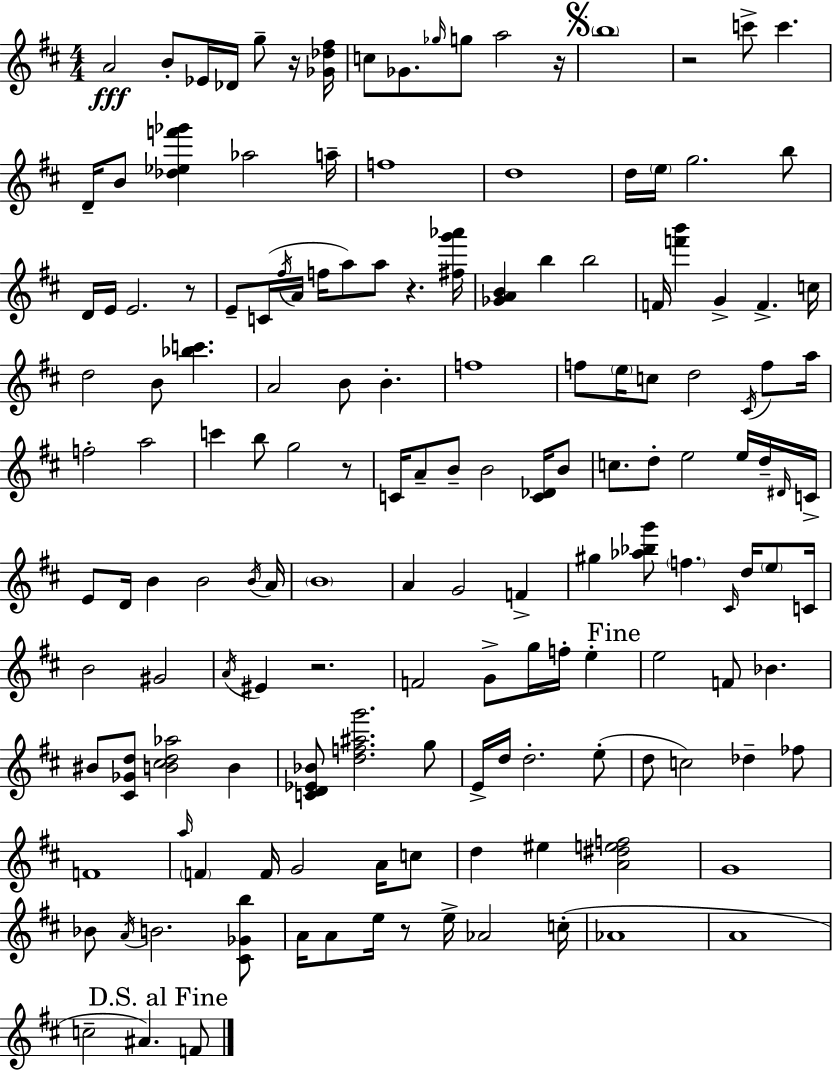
X:1
T:
M:4/4
L:1/8
K:D
!fff!A4 .B _E/2 _D/2 !tenuto!g z/2 [_G_df]/2 | =c _G3/2 {_g/2} =g a4 z/2 !segno!| b8 | z4 !accent!=c' =c'3 |
!tenuto!D/2 B [_d_e=f'_g']2 _a4 !tenuto!=a/2 | =f8 | d8 | d/2 e/2 g6 b |
D/2 E/2 E6 z | !tenuto!E (=C/2 {/f/2} A/2 =f/2 a) a z3 [^fg'_a']/2 | [_GAB]2 b2 b4 | =F/2 [=f'b']2 !accent!G2 !accent!=F3 =c/2 |
d4 B [_b=c']3 | A4 B .B3 | =f8 | =f e/2 =c d4 {/^C/2} =f a/2 |
.=f4 a4 | =c'2 b g4 z | =C/2 !tenuto!A !tenuto!B B4 [=C_D]/2 B | =c3/2 .d e4 e/2 !tenuto!d/2 {^D/2} !accent!=C/2 |
E D/2 B2 B4 {/B/2} A/2 | B8 | A2 G4 !accent!=F2 | ^g2 [_a_b=g'] =f3 {C/2} d/2 e =C/2 |
B4 ^G4 | {/A/2} ^E2 z6 | =F4 !accent!G g/2 .=f/2 .e2 "^Fine"| e4 =F _B3 |
^B [C_Gd] [=Bcd_a]4 =B2 | [=CD_E_B] [d=f^ag']6 g | !accent!E/2 d/2 .d6 (.e | d =c4) !tenuto!_d2 _f |
=F8 | {a/2} =F2 =F/2 G4 A/2 =c | d2 ^e2 [A^d=e=f]4 | G8 |
_B {/A/2} =B6 [C_G=b] | A/2 A e/2 z !accent!e/2 _A4 (.=c/2 | _A8 | A8 |
!tenuto!=c4 ^A3) =F "^D.S. al Fine"|]